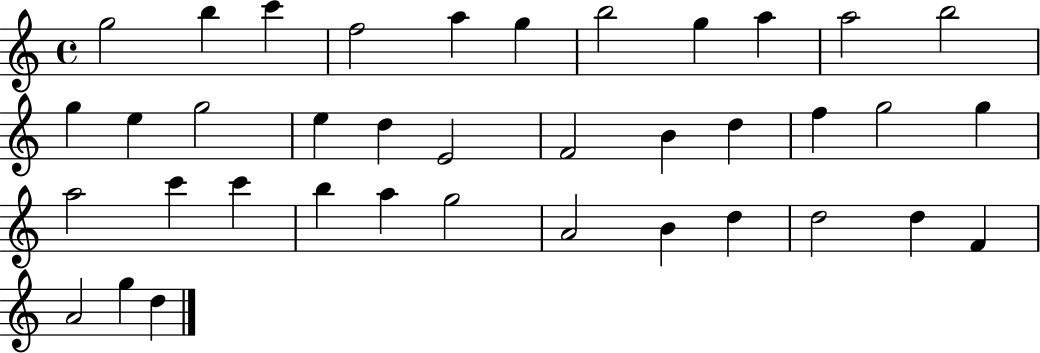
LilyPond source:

{
  \clef treble
  \time 4/4
  \defaultTimeSignature
  \key c \major
  g''2 b''4 c'''4 | f''2 a''4 g''4 | b''2 g''4 a''4 | a''2 b''2 | \break g''4 e''4 g''2 | e''4 d''4 e'2 | f'2 b'4 d''4 | f''4 g''2 g''4 | \break a''2 c'''4 c'''4 | b''4 a''4 g''2 | a'2 b'4 d''4 | d''2 d''4 f'4 | \break a'2 g''4 d''4 | \bar "|."
}